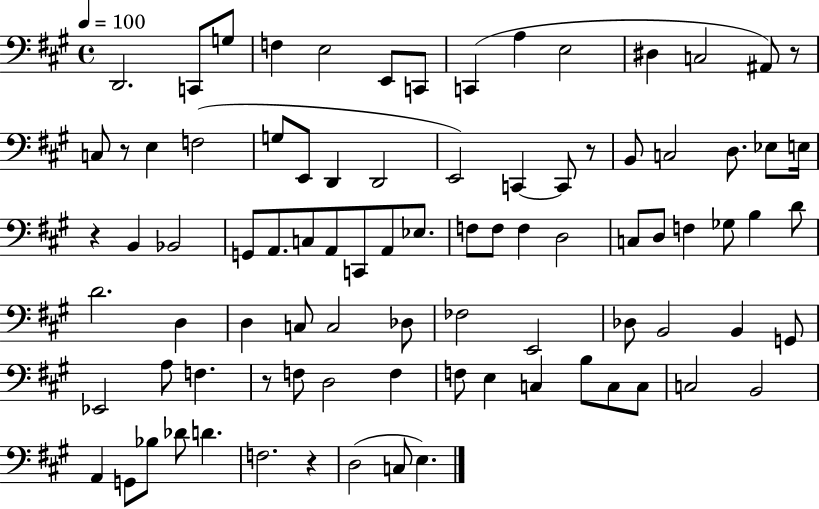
{
  \clef bass
  \time 4/4
  \defaultTimeSignature
  \key a \major
  \tempo 4 = 100
  d,2. c,8 g8 | f4 e2 e,8 c,8 | c,4( a4 e2 | dis4 c2 ais,8) r8 | \break c8 r8 e4 f2( | g8 e,8 d,4 d,2 | e,2) c,4~ c,8 r8 | b,8 c2 d8. ees8 e16 | \break r4 b,4 bes,2 | g,8 a,8. c8 a,8 c,8 a,8 ees8. | f8 f8 f4 d2 | c8 d8 f4 ges8 b4 d'8 | \break d'2. d4 | d4 c8 c2 des8 | fes2 e,2 | des8 b,2 b,4 g,8 | \break ees,2 a8 f4. | r8 f8 d2 f4 | f8 e4 c4 b8 c8 c8 | c2 b,2 | \break a,4 g,8 bes8 des'8 d'4. | f2. r4 | d2( c8 e4.) | \bar "|."
}